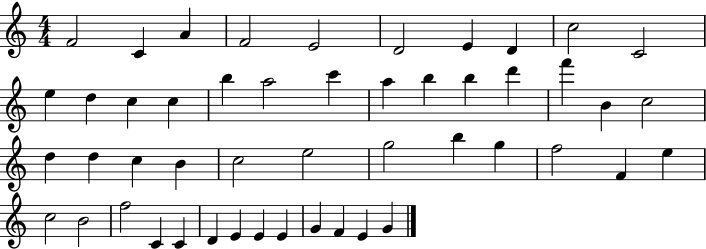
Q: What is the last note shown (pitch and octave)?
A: G4